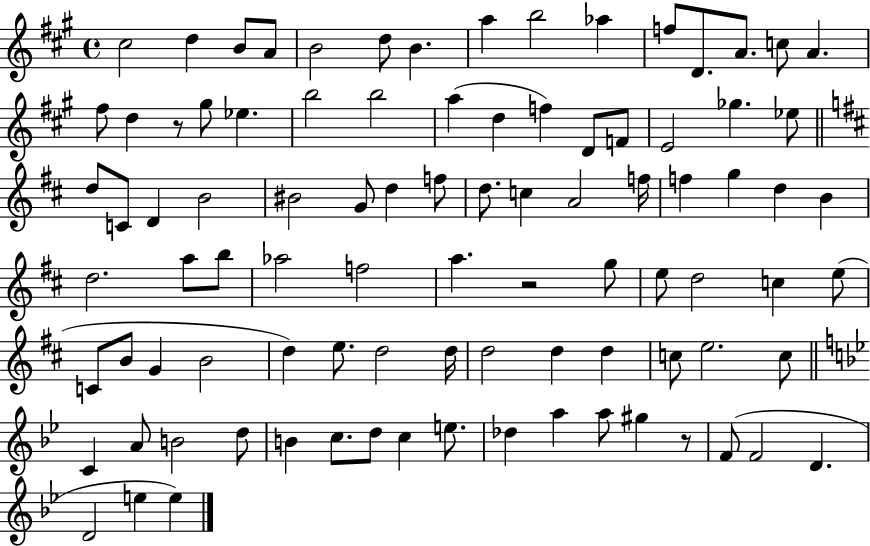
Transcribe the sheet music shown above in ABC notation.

X:1
T:
M:C
L:1/8
K:A
c4 d2 B A | B4 d B3 | a2 b4 _a2 | =f D3/2 A3/2 =c A3 |
f d2 z g _e3 | b4 b4 | (a2 d2 =f2) D =F | E4 _g3 _e ||
K:D
d =C D2 B4 | ^B4 G d2 =f | d3/2 =c2 A4 =f/2 | =f2 g2 d2 B2 |
d6 a b | _a4 =f4 | a3 z4 g | e d4 =c2 (e |
=C B G2 B4 | d2) e3/2 d4 d/2 | d4 d2 d2 | =c e6 =c ||
K:Gm
C2 A =B4 d | =B2 c3/2 d c2 =e3/2 | _d2 a2 a ^g2 z | (F F4 D3 |
D4 =e2 =e2) |]